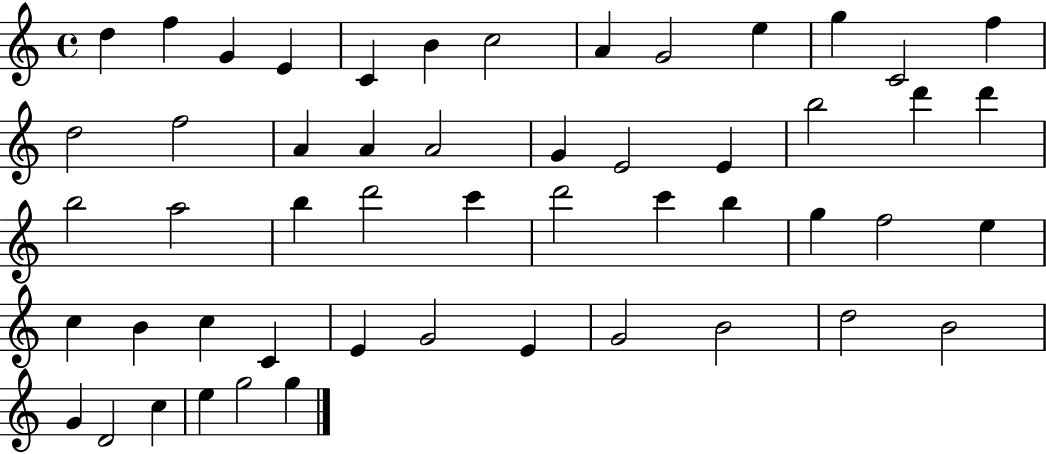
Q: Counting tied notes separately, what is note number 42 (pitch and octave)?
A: E4